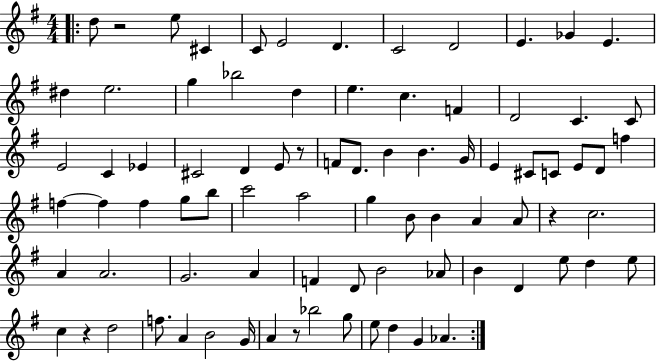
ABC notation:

X:1
T:
M:4/4
L:1/8
K:G
|: d z4 e ^C2 | C E4 D3 | C4 D4 | E3 _G2 E3 |
^d2 e6 | g2 _b4 d2 | e3 c3 =F2 | D4 C3 C |
E4 C2 _E2 | ^C4 D2 E z | =F D3/2 B2 B3 G/2 | E2 ^C =C E D =f2 |
=f2- =f2 =f2 g b | c'4 a4 | g2 B B2 A2 A | z2 c6 |
A2 A6 | G6 A2 | =F2 D B4 _A | B2 D2 e d2 e |
c2 z2 d4 | =f3/2 A2 B4 G/2 | A2 z _b4 g | e d2 G2 _A3 :|